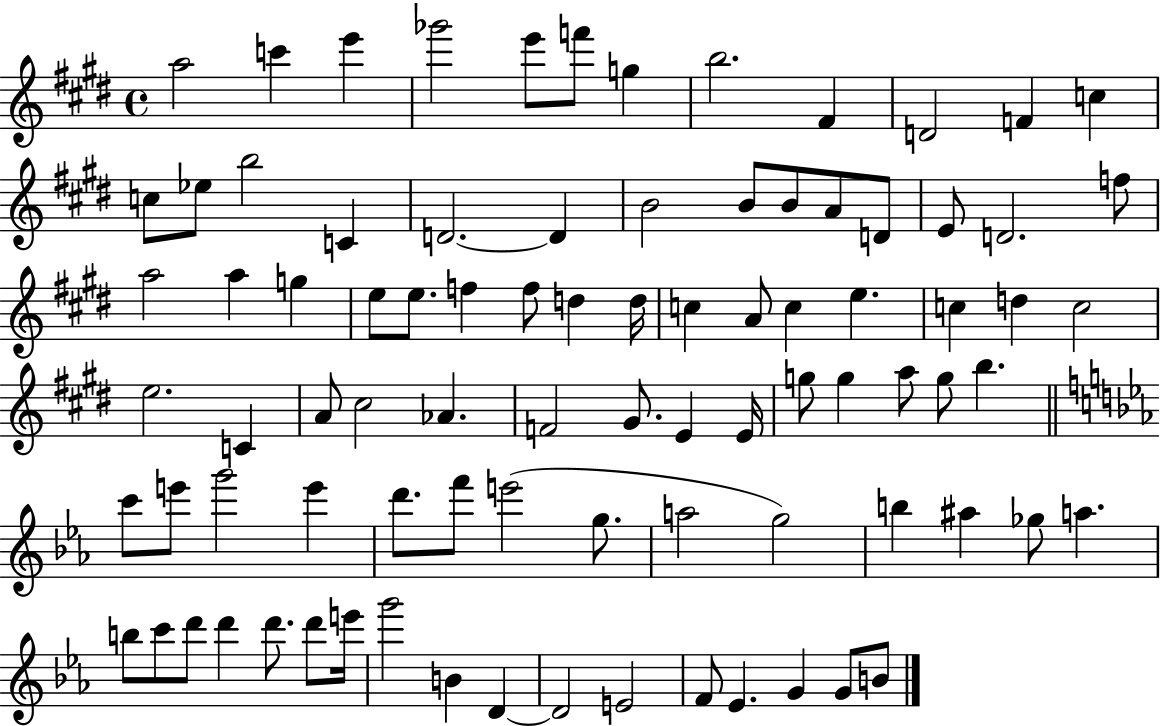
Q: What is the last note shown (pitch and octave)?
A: B4